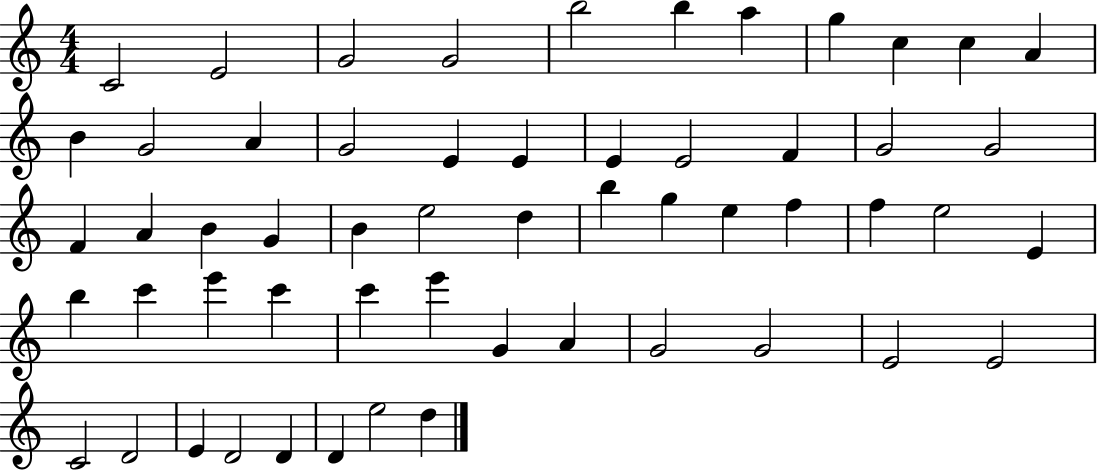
C4/h E4/h G4/h G4/h B5/h B5/q A5/q G5/q C5/q C5/q A4/q B4/q G4/h A4/q G4/h E4/q E4/q E4/q E4/h F4/q G4/h G4/h F4/q A4/q B4/q G4/q B4/q E5/h D5/q B5/q G5/q E5/q F5/q F5/q E5/h E4/q B5/q C6/q E6/q C6/q C6/q E6/q G4/q A4/q G4/h G4/h E4/h E4/h C4/h D4/h E4/q D4/h D4/q D4/q E5/h D5/q